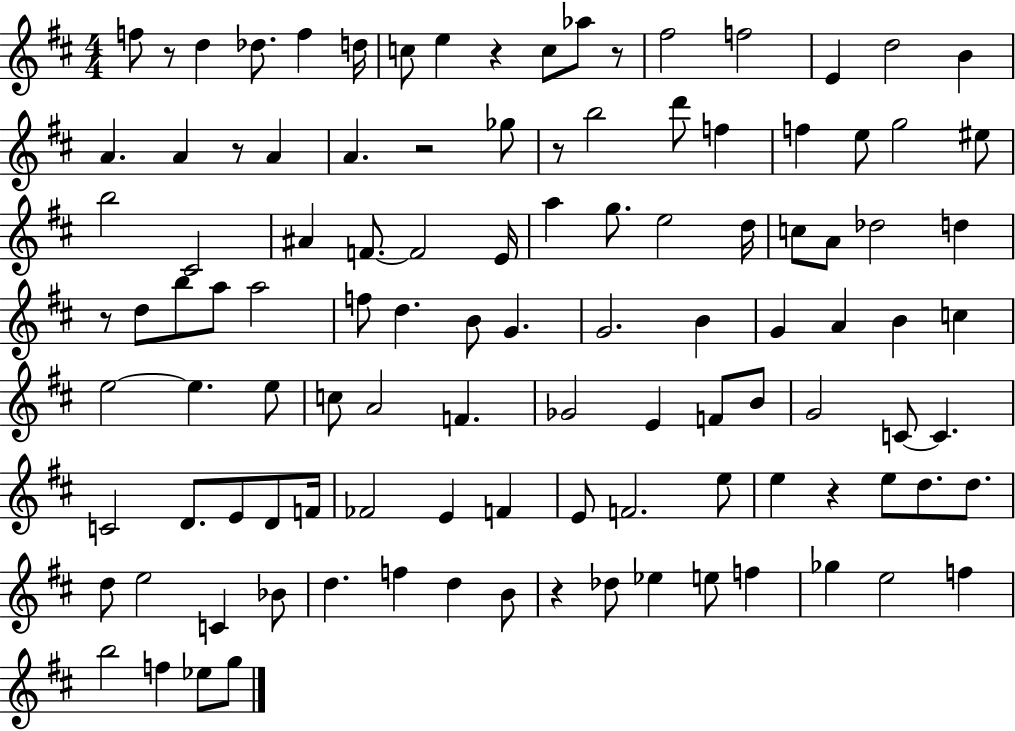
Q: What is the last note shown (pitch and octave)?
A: G5